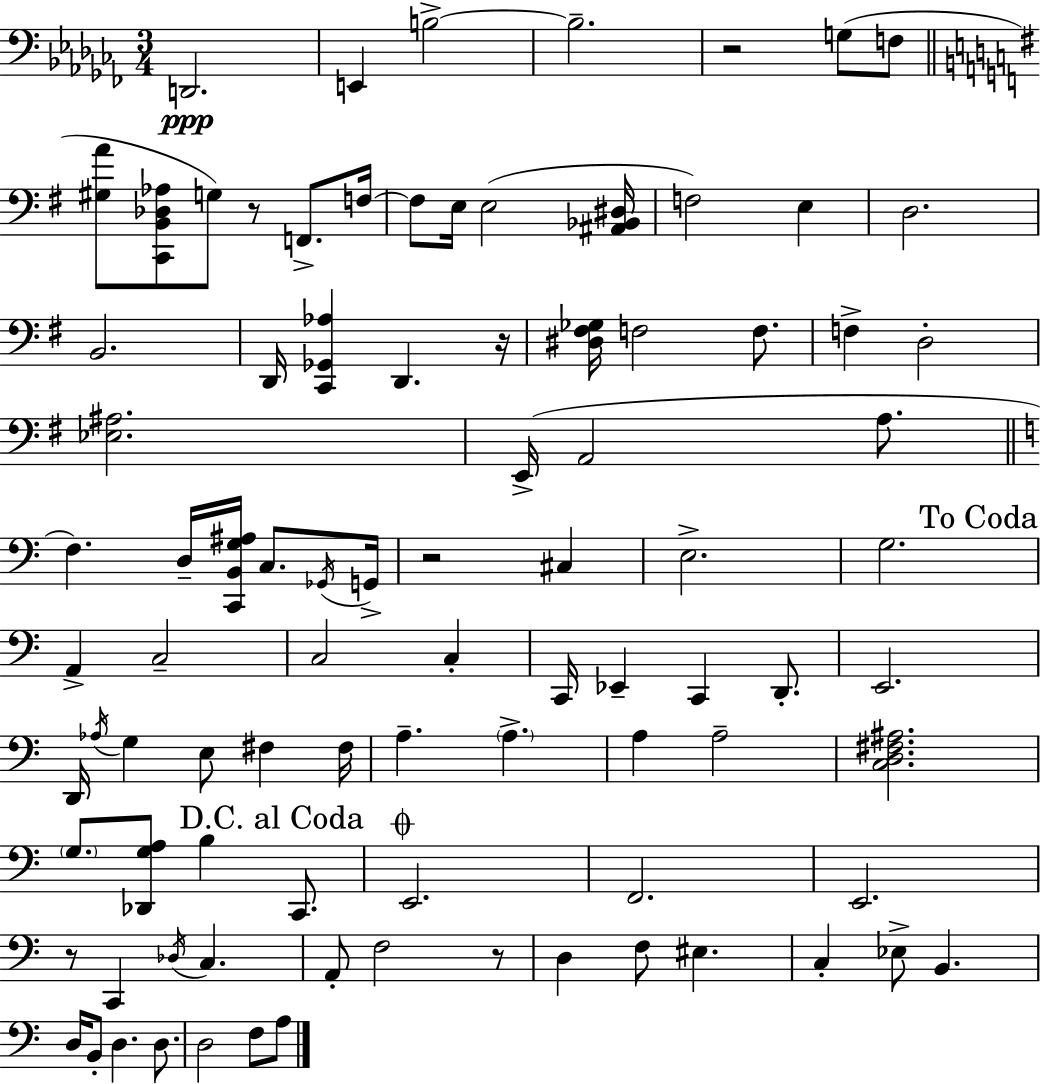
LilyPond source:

{
  \clef bass
  \numericTimeSignature
  \time 3/4
  \key aes \minor
  d,2.\ppp | e,4 b2->~ | b2.-- | r2 g8( f8 | \break \bar "||" \break \key e \minor <gis a'>8 <c, b, des aes>8 g8) r8 f,8.-> f16~ | f8 e16 e2( <ais, bes, dis>16 | f2) e4 | d2. | \break b,2. | d,16 <c, ges, aes>4 d,4. r16 | <dis fis ges>16 f2 f8. | f4-> d2-. | \break <ees ais>2. | e,16->( a,2 a8. | \bar "||" \break \key c \major f4.) d16-- <c, b, g ais>16 c8. \acciaccatura { ges,16 } g,16-> | r2 cis4 | e2.-> | g2. | \break \once \override Score.RehearsalMark.break-visibility = #begin-of-line-invisible \once \override Score.RehearsalMark.self-alignment-X = #RIGHT \mark "To Coda" a,4-> c2-- | c2 c4-. | c,16 ees,4-- c,4 d,8.-. | e,2. | \break d,16 \acciaccatura { aes16 } g4 e8 fis4 fis16 | a4.-- \parenthesize a4.-> | a4 a2-- | <c d fis ais>2. | \break \parenthesize g8. <des, g a>8 b4 c,8. | \once \override Score.RehearsalMark.break-visibility = #begin-of-line-invisible \once \override Score.RehearsalMark.self-alignment-X = #RIGHT \mark "D.C. al Coda" <>^\markup { \musicglyph "scripts.coda" } e,2. | f,2. | e,2. | \break r8 c,4 \acciaccatura { des16 } c4. | a,8-. f2 r8 | d4 f8 eis4. | c4-. ees8-> b,4. | \break d16 b,8-. d4. d8. | d2 f8 a8 | \bar "|."
}